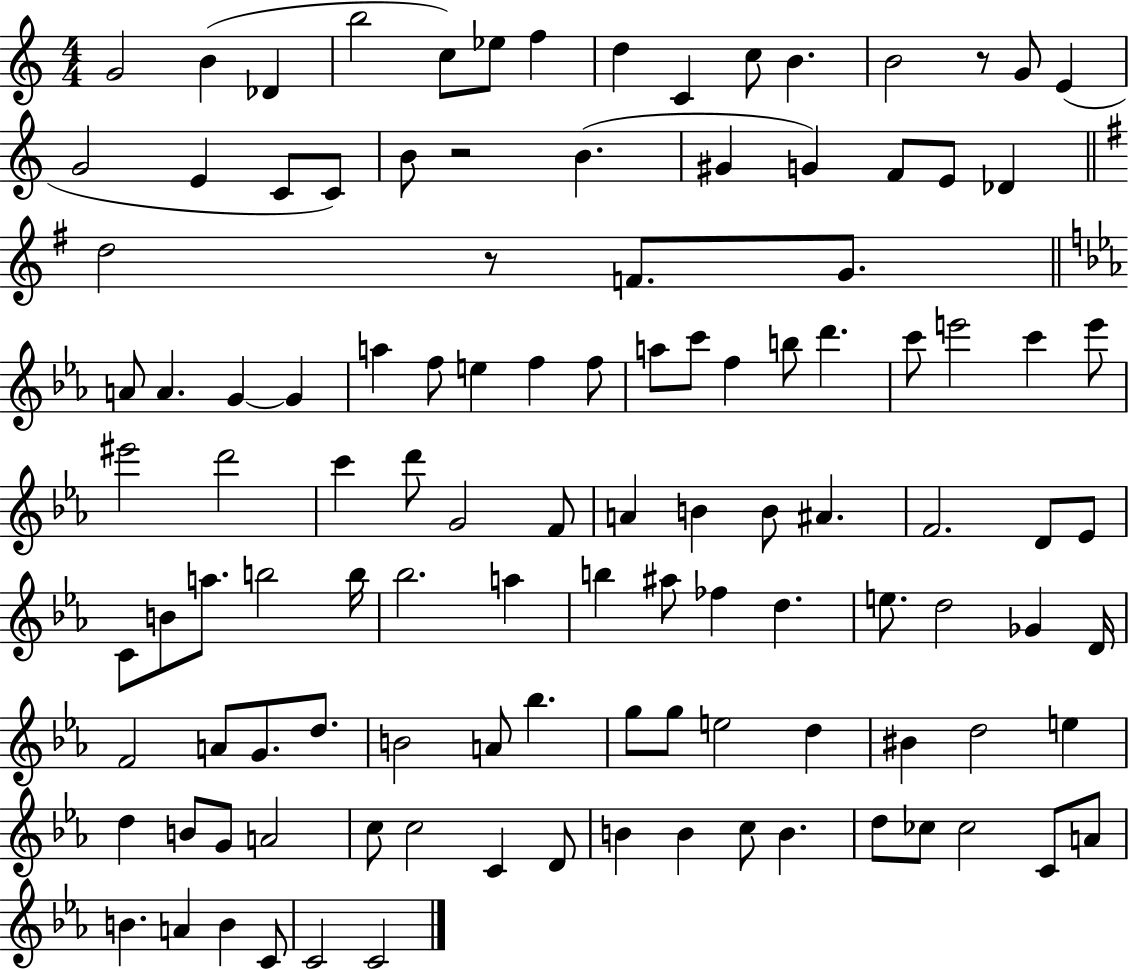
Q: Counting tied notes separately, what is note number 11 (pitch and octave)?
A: B4